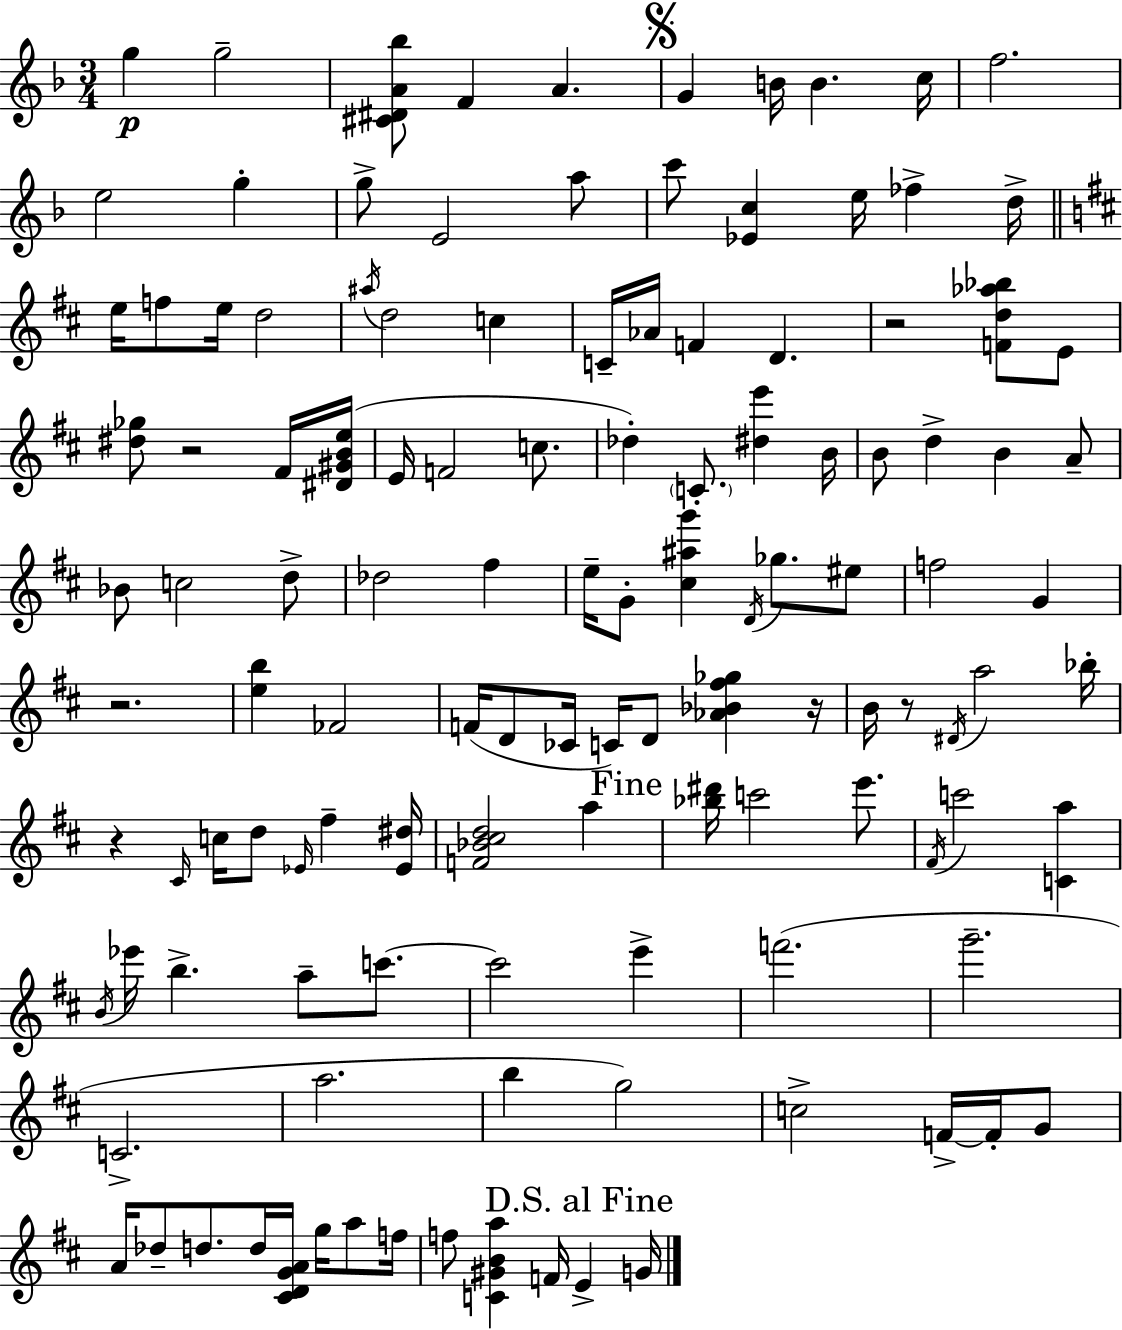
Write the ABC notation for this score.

X:1
T:
M:3/4
L:1/8
K:Dm
!p!g2 !tenuto!g4 | [^C^DAb] F2 A3 !segno!| G2 =B/2 =B3 c/2 | f6 |
e4 .g2 | !accent!g E4 a | c' [_Ec]2 =e/2 !accent!_f2 !accent!d/2 ||
K:D
e/2 =f e/2 d4 | {/^a/2} d4 =c2 | !tenuto!=C/2 _A/2 =F2 D3 | z4 [=Fd_a_b] E |
[^d_g] z4 F/2 ([^D^GBe]/2 | E/2 =F4 =c3/2 | ._d2) .=C3/2 [^de']2 B/2 | B !accent!d2 B2 !tenuto!A |
_B =c4 !accent!d | _d4 f2 | !tenuto!e/2 .G [c^ag']2 {/D/2} _g3/2 ^e | =f4 G2 |
z6 | [eb]2 _F4 | (=F/2 D _C/2 =C/2) D [_A_B^f_g]2 z/2 | B/2 z {/^D/2} a4 ._b/2 |
z2 {C/2} =c/2 d {_E/2} !tenuto!f2 [_E^d]/2 | [=F_Bcd]4 a2 "^Fine"| [_b^d']/2 =c'4 e'3/2 | {/F/2} =c'4 [=Ca]2 |
{/B/2} _e'/2 !accent!b3 !tenuto!a =c'3/2- | =c'4 !accent!e'2 | (=f'6 | !tenuto!g'6 |
!accent!=C6 | a6 | b2 g4) | !accent!=c4 !accent!=F/2- .=F/2 G |
A/2 !tenuto!_d =d3/2 =d/2 [C=DGA]/2 g/2 a =f/2 | =f [=C^GBa]2 =F/2 !accent!E2 =G/2 "^D.S. al Fine"|]